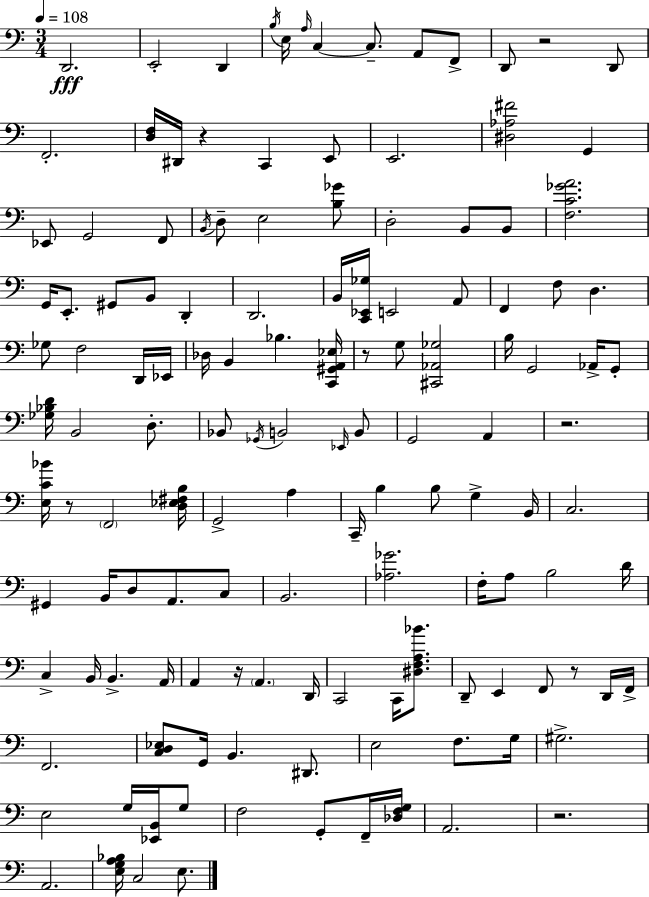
D2/h. E2/h D2/q {B3/s} E3/s {A3/s} C3/q C3/e. A2/e F2/e D2/e R/h D2/e F2/h. [D3,F3]/s D#2/s R/q C2/q E2/e E2/h. [D#3,Ab3,F#4]/h G2/q Eb2/e G2/h F2/e {B2/s} D3/e E3/h [B3,Gb4]/e D3/h B2/e B2/e [F3,C4,Gb4,A4]/h. G2/s E2/e. G#2/e B2/e D2/q D2/h. B2/s [C2,Eb2,Gb3]/s E2/h A2/e F2/q F3/e D3/q. Gb3/e F3/h D2/s Eb2/s Db3/s B2/q Bb3/q. [C2,G#2,A2,Eb3]/s R/e G3/e [C#2,Ab2,Gb3]/h B3/s G2/h Ab2/s G2/e [Gb3,Bb3,D4]/s B2/h D3/e. Bb2/e {Gb2/s} B2/h {Eb2/s} B2/e G2/h A2/q R/h. [E3,C4,Bb4]/s R/e F2/h [D3,Eb3,F#3,B3]/s G2/h A3/q C2/s B3/q B3/e G3/q B2/s C3/h. G#2/q B2/s D3/e A2/e. C3/e B2/h. [Ab3,Gb4]/h. F3/s A3/e B3/h D4/s C3/q B2/s B2/q. A2/s A2/q R/s A2/q. D2/s C2/h C2/s [D#3,F3,A3,Bb4]/e. D2/e E2/q F2/e R/e D2/s F2/s F2/h. [C3,D3,Eb3]/e G2/s B2/q. D#2/e. E3/h F3/e. G3/s G#3/h. E3/h G3/s [Eb2,B2]/s G3/e F3/h G2/e F2/s [Db3,F3,G3]/s A2/h. R/h. A2/h. [E3,G3,A3,Bb3]/s C3/h E3/e.